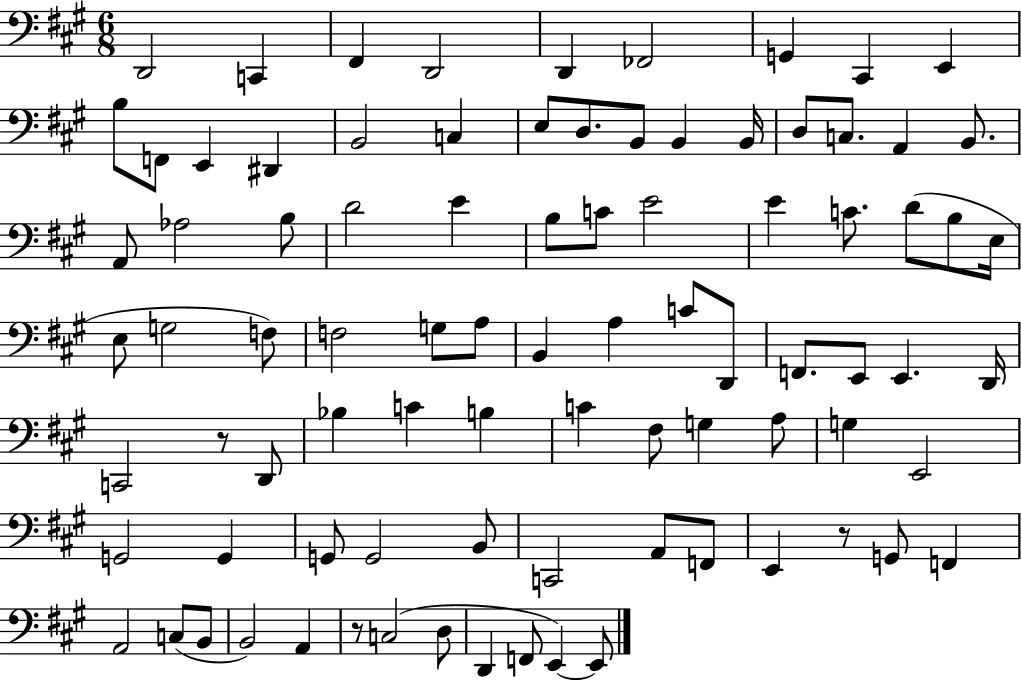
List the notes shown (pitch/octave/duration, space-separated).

D2/h C2/q F#2/q D2/h D2/q Fb2/h G2/q C#2/q E2/q B3/e F2/e E2/q D#2/q B2/h C3/q E3/e D3/e. B2/e B2/q B2/s D3/e C3/e. A2/q B2/e. A2/e Ab3/h B3/e D4/h E4/q B3/e C4/e E4/h E4/q C4/e. D4/e B3/e E3/s E3/e G3/h F3/e F3/h G3/e A3/e B2/q A3/q C4/e D2/e F2/e. E2/e E2/q. D2/s C2/h R/e D2/e Bb3/q C4/q B3/q C4/q F#3/e G3/q A3/e G3/q E2/h G2/h G2/q G2/e G2/h B2/e C2/h A2/e F2/e E2/q R/e G2/e F2/q A2/h C3/e B2/e B2/h A2/q R/e C3/h D3/e D2/q F2/e E2/q E2/e